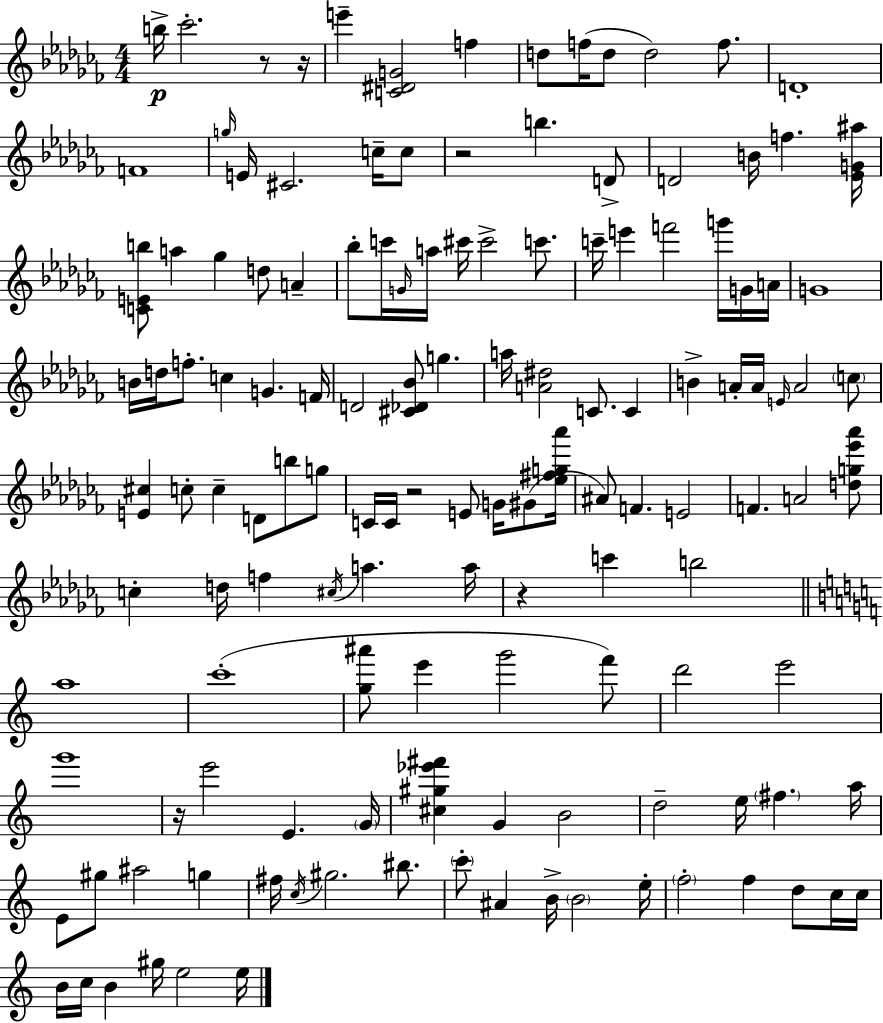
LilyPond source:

{
  \clef treble
  \numericTimeSignature
  \time 4/4
  \key aes \minor
  b''16->\p ces'''2.-. r8 r16 | e'''4-- <c' dis' g'>2 f''4 | d''8 f''16( d''8 d''2) f''8. | d'1-. | \break f'1 | \grace { g''16 } e'16 cis'2. c''16-- c''8 | r2 b''4. d'8-> | d'2 b'16 f''4. <ees' g' ais''>16 | \break <c' e' b''>8 a''4 ges''4 d''8 a'4-- | bes''8-. c'''16 \grace { g'16 } a''16 cis'''16 cis'''2-> c'''8. | c'''16-- e'''4 f'''2 g'''16 g'16 a'16 | g'1 | \break b'16 d''16 f''8.-. c''4 g'4. f'16 | d'2 <cis' des' bes'>8 g''4. | a''16 <a' dis''>2 c'8. c'4 | b'4-> a'16-. a'16 \grace { e'16 } a'2 \parenthesize c''8 | \break <e' cis''>4 c''8-. c''4-- d'8 b''8 g''8 | c'16 c'16 r2 e'8 g'16 gis'8( <ees'' fis'' g'' aes'''>16 | ais'8) f'4. e'2 | f'4. a'2 <d'' g'' ees''' aes'''>8 | \break c''4-. d''16 f''4 \acciaccatura { cis''16 } a''4. a''16 | r4 c'''4 b''2 | \bar "||" \break \key c \major a''1 | c'''1-.( | <g'' ais'''>8 e'''4 g'''2 f'''8) | d'''2 e'''2 | \break g'''1 | r16 e'''2 e'4. \parenthesize g'16 | <cis'' gis'' ees''' fis'''>4 g'4 b'2 | d''2-- e''16 \parenthesize fis''4. a''16 | \break e'8 gis''8 ais''2 g''4 | fis''16 \acciaccatura { c''16 } gis''2. bis''8. | \parenthesize c'''8-. ais'4 b'16-> \parenthesize b'2 e''16-. | \parenthesize f''2-. f''4 d''8 c''16 c''16 | \break b'16 c''16 b'4 gis''16 e''2 e''16 | \bar "|."
}